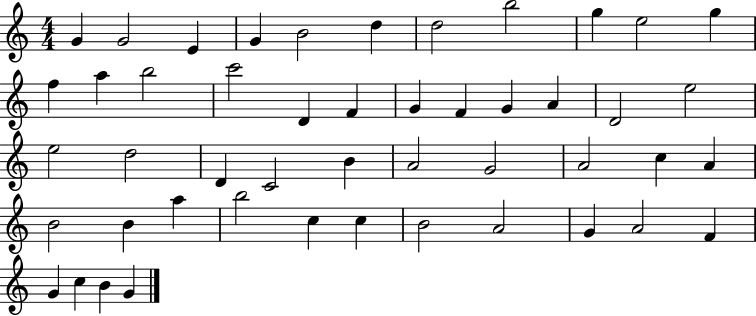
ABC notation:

X:1
T:
M:4/4
L:1/8
K:C
G2 G4 E2 | G2 B4 d2 | d4 b4 | g2 e4 g2 |
f2 a2 b4 | c'4 D2 F2 | G2 F2 G2 A2 | D4 e4 |
e4 d4 | D2 C4 B2 | A4 G4 | A4 c2 A2 |
B4 B2 a2 | b4 c2 c2 | B4 A4 | G2 A4 F2 |
G2 c2 B2 G2 |]